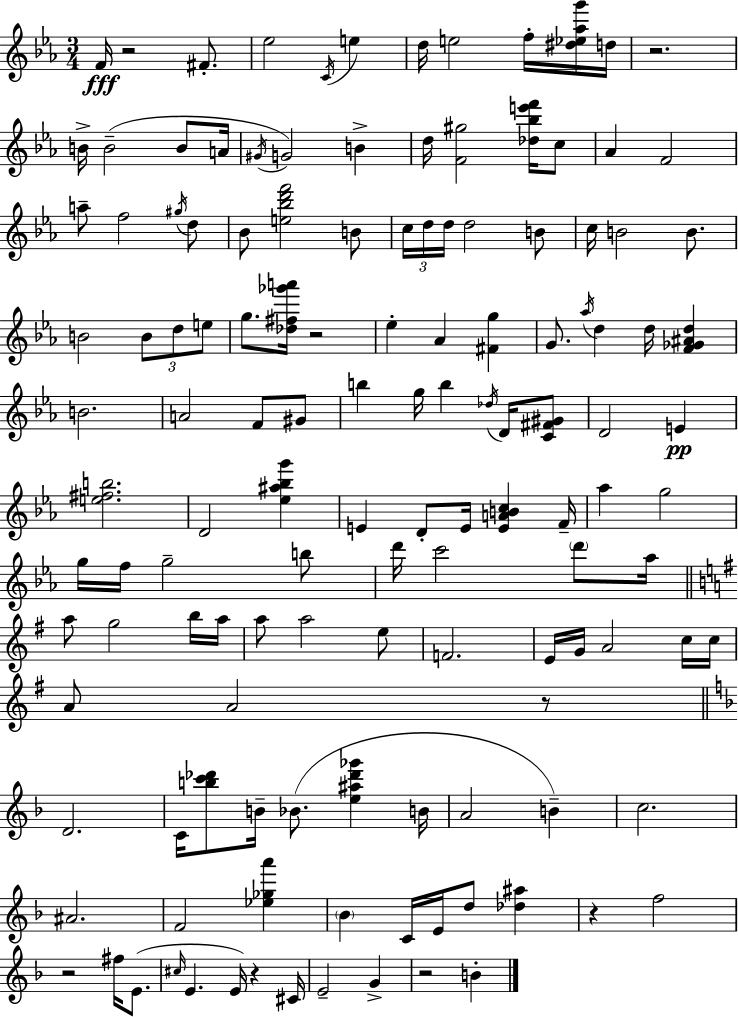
{
  \clef treble
  \numericTimeSignature
  \time 3/4
  \key ees \major
  f'16\fff r2 fis'8.-. | ees''2 \acciaccatura { c'16 } e''4 | d''16 e''2 f''16-. <dis'' ees'' aes'' g'''>16 d''16 | r2. | \break b'16-> b'2--( b'8 a'16 | \acciaccatura { gis'16 } g'2) b'4-> | d''16 <f' gis''>2 <des'' bes'' e''' f'''>16 c''8 | aes'4 f'2 | \break a''8-- f''2 \acciaccatura { gis''16 } d''8 | bes'8 <e'' bes'' d''' f'''>2 b'8 | \tuplet 3/2 { c''16 d''16 d''16 } d''2 b'8 | c''16 b'2 b'8. | \break b'2 \tuplet 3/2 { b'8 d''8 e''8 } | g''8. <des'' fis'' ges''' a'''>16 r2 | ees''4-. aes'4 <fis' g''>4 | g'8. \acciaccatura { aes''16 } d''4 d''16 <f' ges' ais' d''>4 | \break b'2. | a'2 f'8 gis'8 | b''4 g''16 b''4 \acciaccatura { des''16 } d'16 <c' fis' gis'>8 | d'2 e'4\pp | \break <e'' fis'' b''>2. | d'2 <ees'' ais'' bes'' g'''>4 | e'4 d'8-. e'16 <e' a' b' c''>4 f'16-- | aes''4 g''2 | \break g''16 f''16 g''2-- b''8 | d'''16 c'''2 \parenthesize d'''8 aes''16 | \bar "||" \break \key g \major a''8 g''2 b''16 a''16 | a''8 a''2 e''8 | f'2. | e'16 g'16 a'2 c''16 c''16 | \break a'8 a'2 r8 | \bar "||" \break \key d \minor d'2. | c'16 <b'' c''' des'''>8 b'16-- bes'8.( <e'' ais'' des''' ges'''>4 b'16 | a'2 b'4--) | c''2. | \break ais'2. | f'2 <ees'' ges'' a'''>4 | \parenthesize bes'4 c'16 e'16 d''8 <des'' ais''>4 | r4 f''2 | \break r2 fis''16 e'8.( | \grace { cis''16 } e'4. e'16) r4 cis'16 | e'2-- g'4-> | r2 b'4-. | \break \bar "|."
}